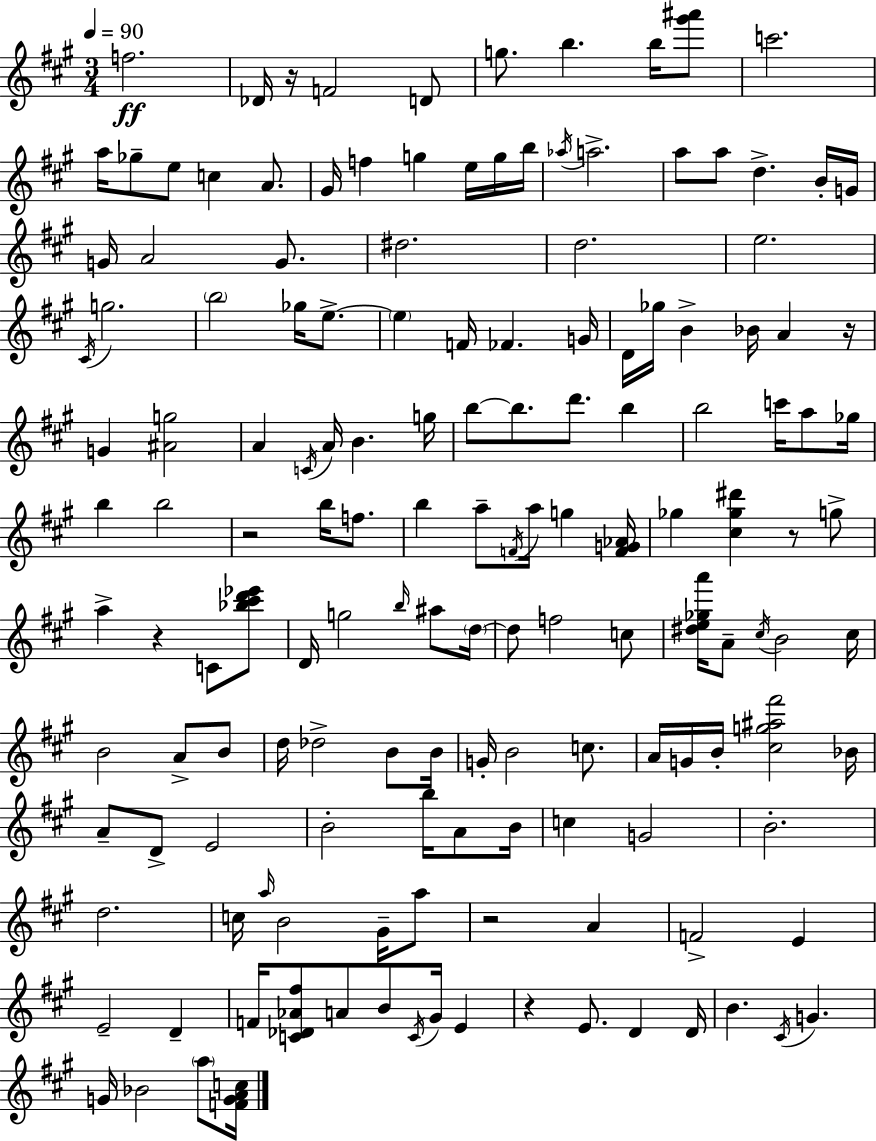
X:1
T:
M:3/4
L:1/8
Q:1/4=90
K:A
!ff!=f6 | _D/2 z/2 =F4 =D | =g3/2 b3 b/2 [^g'^a'] | =c'6 |
a/2 !tenuto!_g e =c2 A3/2 | G/2 =f2 =g2 e/2 =g/2 b/2 | {/_a/2} !accent!=a6 | a a !accent!d3 .B/2 =G/2 |
=G/2 A4 =G3/2 | ^d6 | d6 | e6 |
{/C/2} =g6 | b4 _g/2 !accent!e3/2- | e2 =F/2 _F3 =G/2 | D/2 _g/2 !accent!B2 _B/2 A2 z/2 |
=G2 [^A=g]4 | A2 {/=C/2} A/2 B3 =g/2 | b- b3/2 d'3/2 b2 | b4 =c'/2 a _g/2 |
b2 b4 | z4 b/2 =f3/2 | b2 !tenuto!a {/=F/2} a/2 =g2 [=F=G_A]/2 | _g2 [c_g^d']2 z !accent!=g |
!accent!a2 z2 =C [_b^c'd'_e'] | D/2 =g4 {b/2} ^a d/2- | d =f4 =c | [^de_ga']/2 !tenuto!A {/c/2} B4 c/2 |
B4 !accent!A B | d/2 !accent!_d4 B B/2 | .=G/2 B4 =c3/2 | A/2 =G/2 .B/2 [c=g^af']4 _B/2 |
!tenuto!A !accent!D E4 | .B4 b/2 A B/2 | =c2 =G4 | .B6 |
d6 | =c/2 {a/2} B4 !tenuto!G/2 a | z4 A2 | !accent!=F4 E2 |
!tenuto!E4 !tenuto!D2 | =F/2 [=C_D_A^f] =A B {/=C/2} G/2 E2 | z2 E3/2 D2 D/2 | B3 {/C/2} =G3 |
=G/2 _B4 a [=F=GA=c]/2 |]